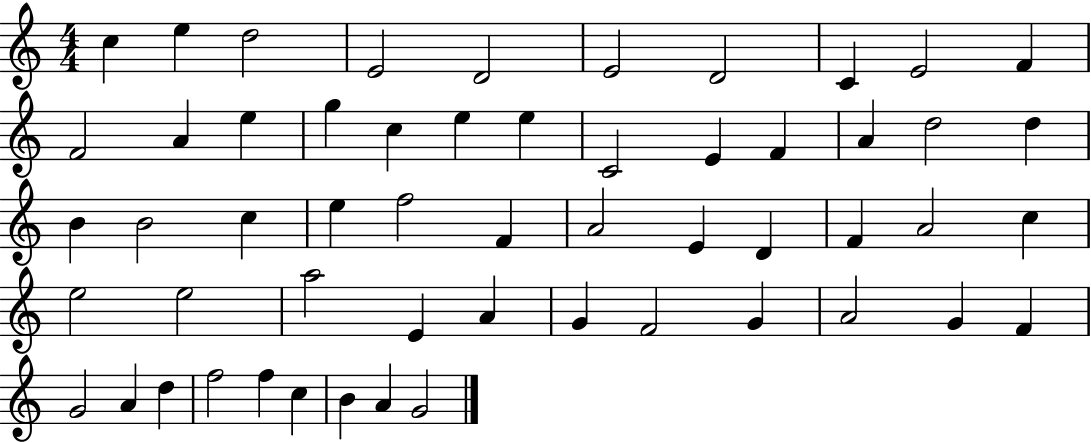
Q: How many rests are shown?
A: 0